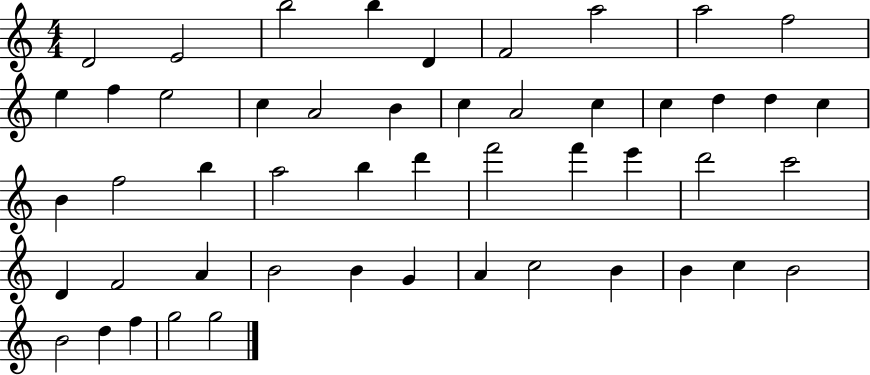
{
  \clef treble
  \numericTimeSignature
  \time 4/4
  \key c \major
  d'2 e'2 | b''2 b''4 d'4 | f'2 a''2 | a''2 f''2 | \break e''4 f''4 e''2 | c''4 a'2 b'4 | c''4 a'2 c''4 | c''4 d''4 d''4 c''4 | \break b'4 f''2 b''4 | a''2 b''4 d'''4 | f'''2 f'''4 e'''4 | d'''2 c'''2 | \break d'4 f'2 a'4 | b'2 b'4 g'4 | a'4 c''2 b'4 | b'4 c''4 b'2 | \break b'2 d''4 f''4 | g''2 g''2 | \bar "|."
}